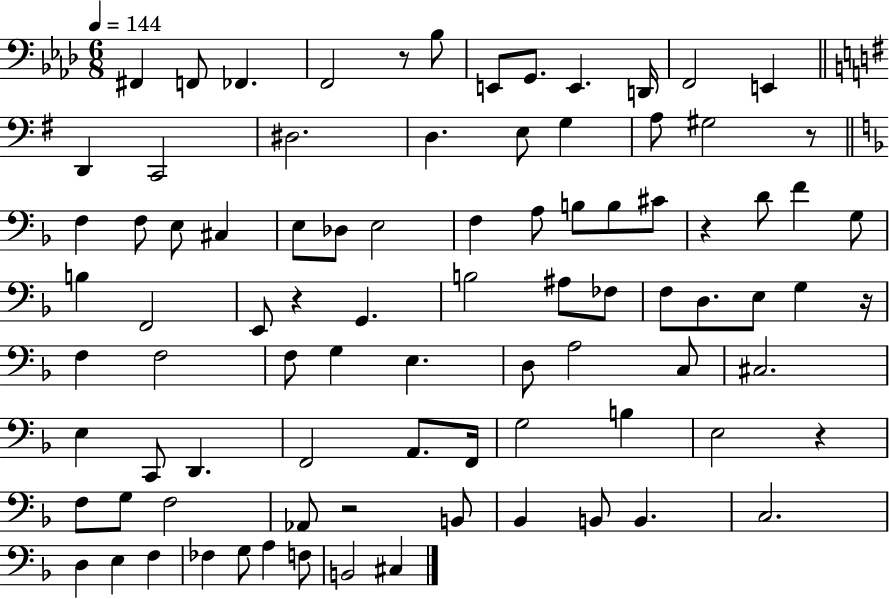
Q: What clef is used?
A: bass